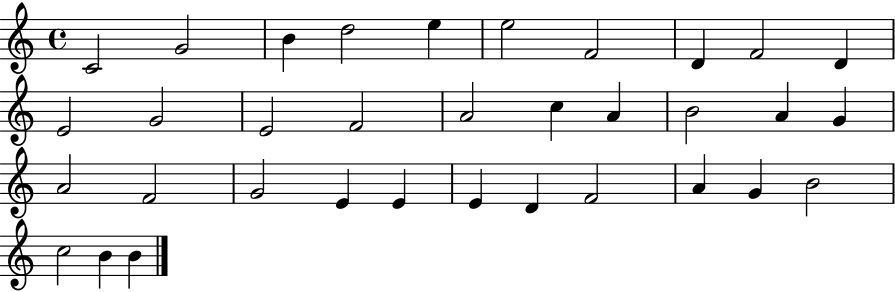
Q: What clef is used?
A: treble